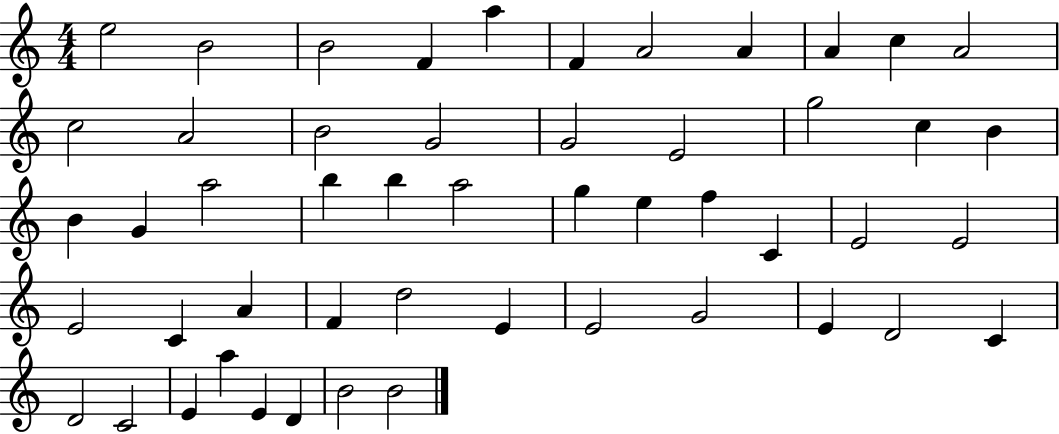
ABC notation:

X:1
T:
M:4/4
L:1/8
K:C
e4 B4 | B4 F2 a2 | F2 A4 A2 | A2 c2 A4 |
c4 A4 | B4 G4 | G4 E4 | g4 c2 B2 |
B2 G2 a4 | b2 b2 a4 | g2 e2 f2 C2 | E4 E4 |
E4 C2 A2 | F2 d4 E2 | E4 G4 | E2 D4 C2 |
D4 C4 | E2 a2 E2 D2 | B4 B4 |]